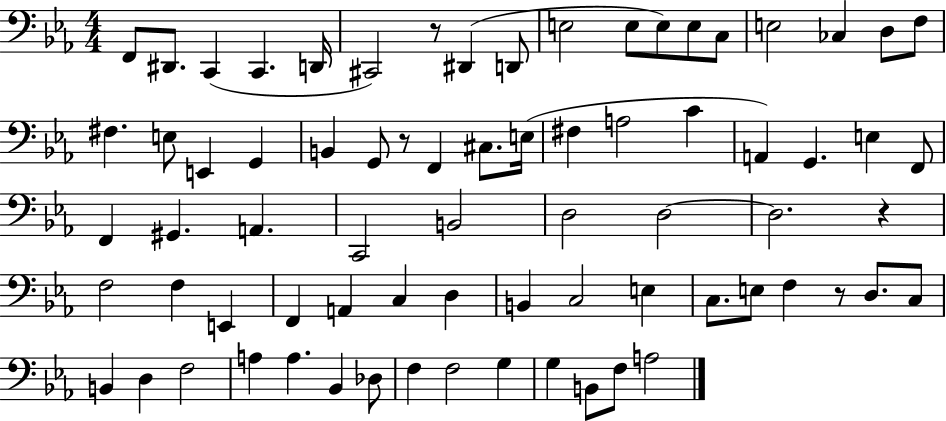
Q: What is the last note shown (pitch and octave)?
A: A3